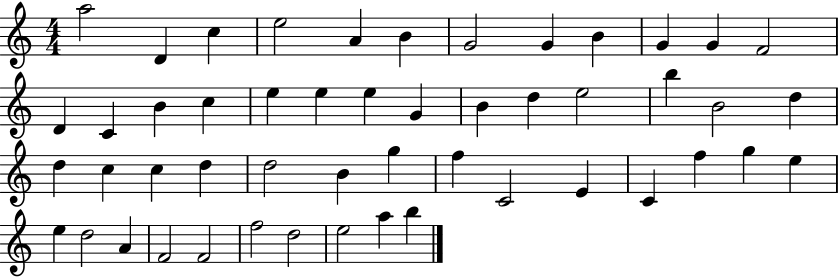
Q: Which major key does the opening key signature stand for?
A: C major